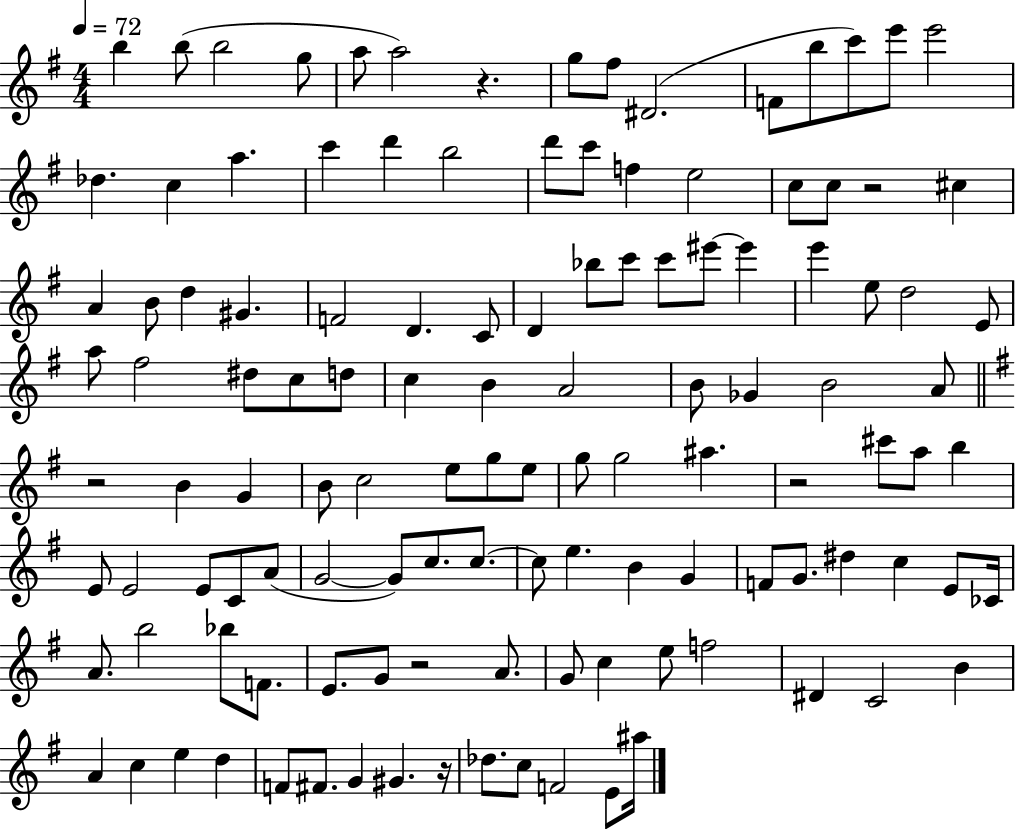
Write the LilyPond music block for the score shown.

{
  \clef treble
  \numericTimeSignature
  \time 4/4
  \key g \major
  \tempo 4 = 72
  b''4 b''8( b''2 g''8 | a''8 a''2) r4. | g''8 fis''8 dis'2.( | f'8 b''8 c'''8) e'''8 e'''2 | \break des''4. c''4 a''4. | c'''4 d'''4 b''2 | d'''8 c'''8 f''4 e''2 | c''8 c''8 r2 cis''4 | \break a'4 b'8 d''4 gis'4. | f'2 d'4. c'8 | d'4 bes''8 c'''8 c'''8 eis'''8~ eis'''4 | e'''4 e''8 d''2 e'8 | \break a''8 fis''2 dis''8 c''8 d''8 | c''4 b'4 a'2 | b'8 ges'4 b'2 a'8 | \bar "||" \break \key g \major r2 b'4 g'4 | b'8 c''2 e''8 g''8 e''8 | g''8 g''2 ais''4. | r2 cis'''8 a''8 b''4 | \break e'8 e'2 e'8 c'8 a'8( | g'2~ g'8) c''8. c''8.~ | c''8 e''4. b'4 g'4 | f'8 g'8. dis''4 c''4 e'8 ces'16 | \break a'8. b''2 bes''8 f'8. | e'8. g'8 r2 a'8. | g'8 c''4 e''8 f''2 | dis'4 c'2 b'4 | \break a'4 c''4 e''4 d''4 | f'8 fis'8. g'4 gis'4. r16 | des''8. c''8 f'2 e'8 ais''16 | \bar "|."
}